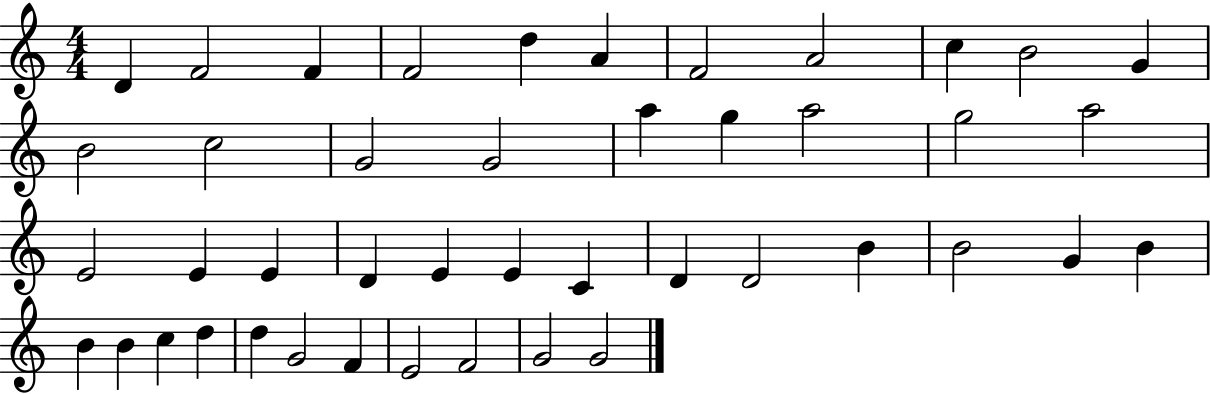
{
  \clef treble
  \numericTimeSignature
  \time 4/4
  \key c \major
  d'4 f'2 f'4 | f'2 d''4 a'4 | f'2 a'2 | c''4 b'2 g'4 | \break b'2 c''2 | g'2 g'2 | a''4 g''4 a''2 | g''2 a''2 | \break e'2 e'4 e'4 | d'4 e'4 e'4 c'4 | d'4 d'2 b'4 | b'2 g'4 b'4 | \break b'4 b'4 c''4 d''4 | d''4 g'2 f'4 | e'2 f'2 | g'2 g'2 | \break \bar "|."
}